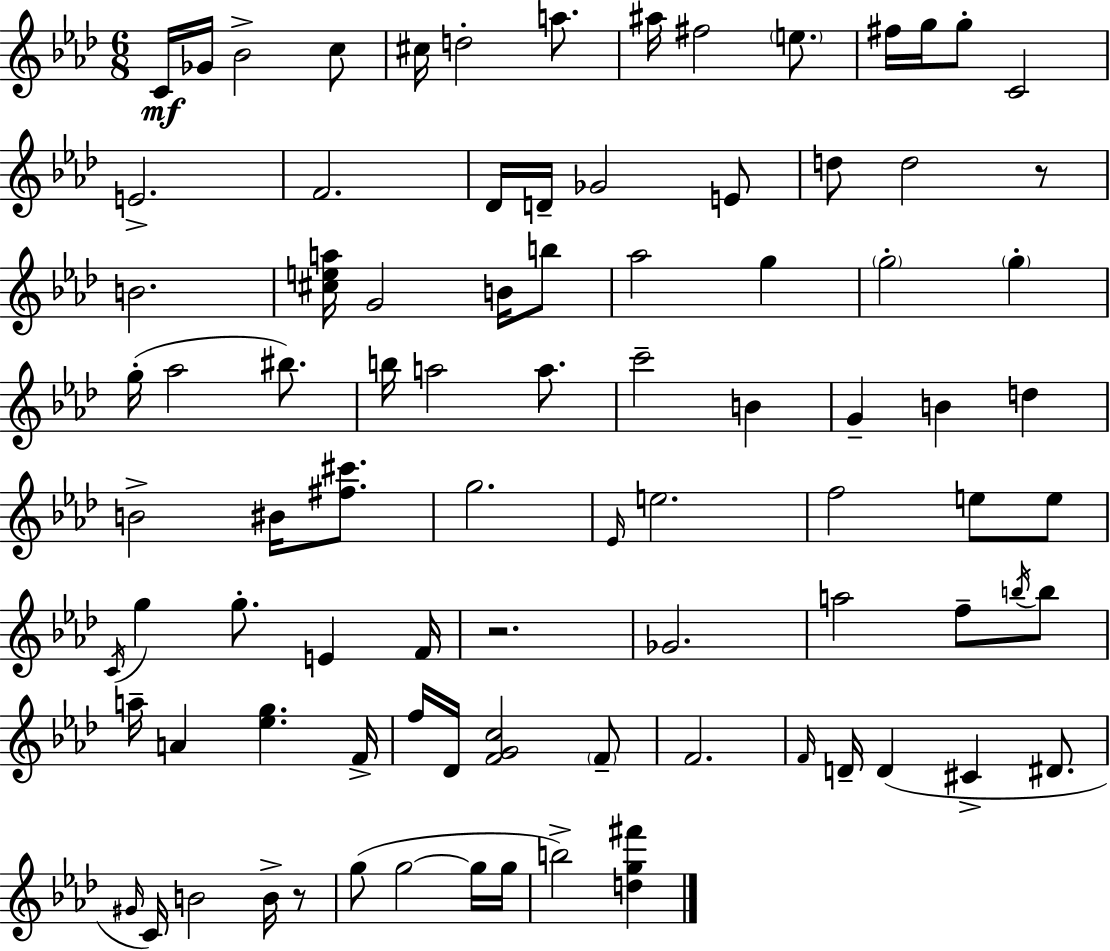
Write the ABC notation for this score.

X:1
T:
M:6/8
L:1/8
K:Fm
!mf!C/2 _G/2 !accent!B4 c | ^c/2 .=d4 =a3/2 | ^a/2 ^f4 =e3/2 | ^f/2 g/2 .g C4 |
!accent!=E6 | F6 | D/2 !tenuto!=D/2 _G4 =E | =d =d4 z |
=B6 | [^c=e=a]/2 G4 =B/2 =b | a4 g2 | .g4 .g2 |
(.g/2 a4 ^b3/2) | =b/2 =a4 =a3/2 | !tenuto!c'4 =B2 | !tenuto!G2 =B2 =d2 |
!accent!=B4 ^B/2 [^f^c']3/2 | g6 | {E/2} =e6 | f4 =e =e |
{/C/2} g2 .g3/2 =E2 F/2 | z6 | _G6 | =a4 !tenuto!f {/=b/2} =b |
!tenuto!=a/2 =A2 [eg]3 !accent!F/2 | f/2 D/2 [FGc]4 !tenuto!F | F6 | {F/2} !tenuto!=D/2 (=D2 !accent!^C2 ^D3/2 |
{^G/2} C/2) =B4 !accent!=B/2 z | (g g4- g/2 g/2 | !accent!=b4) [=dg^f']2 |]